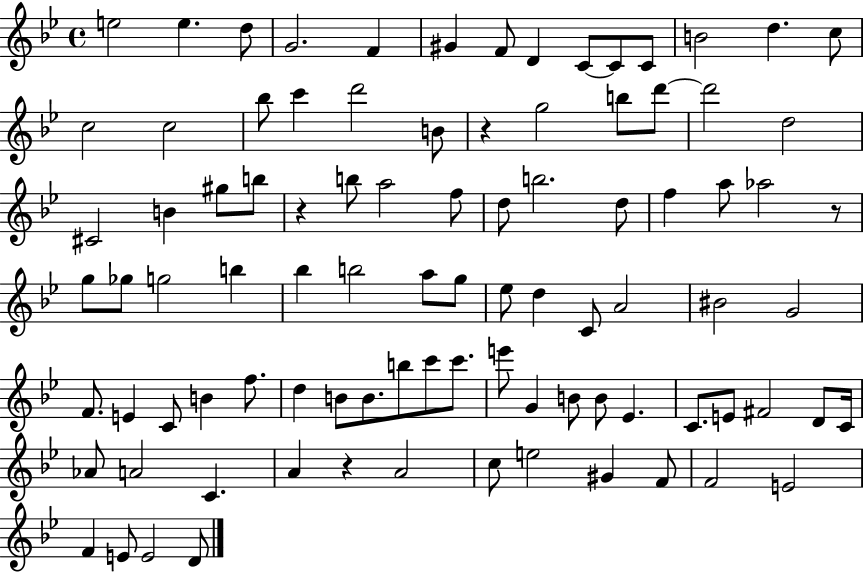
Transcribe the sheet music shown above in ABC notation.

X:1
T:
M:C
L:1/8
K:Bb
=e4 =e3 d | G6 F2 | ^G2 F D2 C- C C | =B4 d3 c |
c4 c4 | b c'2 d'4 =B | z2 g4 =b d'- | d'4 d4 |
^C4 =B2 ^g =b | z2 =b a4 f | d =b6 d | f2 a _a4 z |
g _g =g4 =b2 | b2 =b4 a g | e d2 C A4 | ^B4 G4 |
F3/2 =E2 C =B2 f3/2 | d2 =B =B3/2 =b c' c'3/2 | =e' G2 =B =B _E3 | C3/2 =E ^F4 D C/2 |
_A =A4 C3 | A2 z2 A4 | c =e4 ^G2 F | F4 =E4 |
F2 =E =E4 D |]